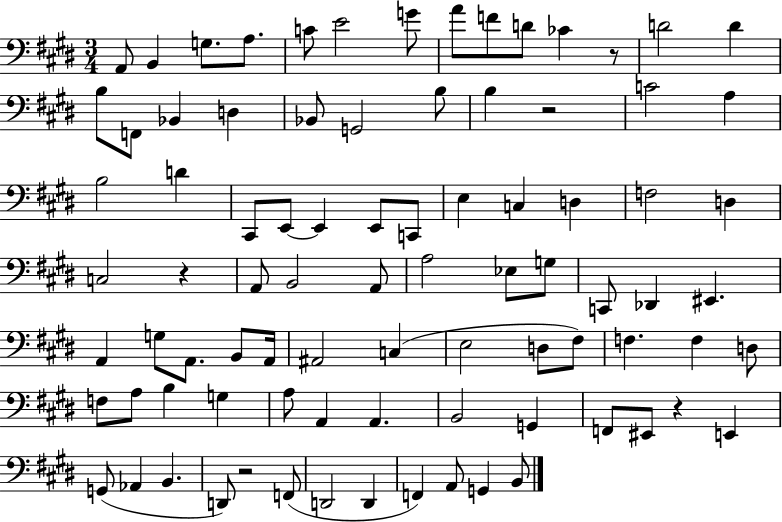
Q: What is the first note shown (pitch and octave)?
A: A2